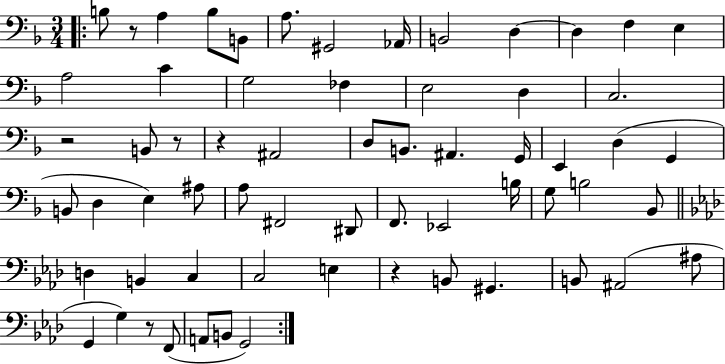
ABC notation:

X:1
T:
M:3/4
L:1/8
K:F clef=bass
|: =B, z A,2 =B, =B,, | A,3/2 ^G,,4 _A,,/2 | =B,,4 D,2- | D,2 F,2 E,2 |
A,4 C2 | G,4 _F,2 | E,4 D,2 | C,6 |
z4 =B,, z | z2 ^A,,4 | D, =B,,3/2 ^A,,3 G,,/2 | E,,2 (D,2 G,,2 |
=B,, D,2 E,2) ^A, | A, ^F,,4 ^D,, | F,,3/2 _E,,4 =B,/2 | G, =B,4 _B,, ||
K:Ab clef=bass
=D,2 =B,,2 C,2 | C,4 =E,2 | z2 =B,, ^G,,3 | =B,, (^A,,4 ^A, |
G,,2 G,2) z (F,, | =A,, =B,, G,,4) :|